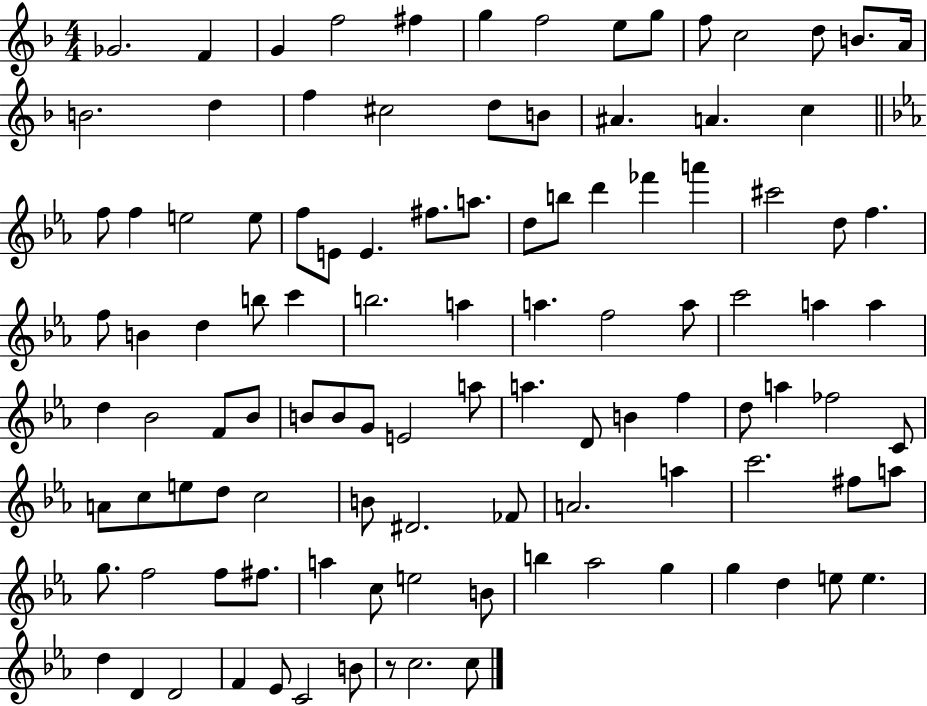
X:1
T:
M:4/4
L:1/8
K:F
_G6 F2 | G2 f4 ^f2 | g2 f4 e g | f c4 d =B3/2 A/2 |
=B6 d2 | f2 ^c4 d =B | ^A3 =A3 c2 ||
K:Eb
f f2 =e4 =e | f =E =E3 ^f3/2 =a3/2 | d =b d'2 _f'2 =a'2 | ^c'4 d f3 |
f =B2 d2 =b c'2 | =b6 =a2 | =a3 f4 =a | c'4 =a2 =a2 |
d2 B4 F B | =B =B G =E4 =a | =a3 D =B2 f2 | d =a2 _f4 C |
=A c =e d c4 | =B ^D6 _F | =A6 =a2 | c'6 ^f =a |
g3/2 f4 f ^f3/2 | =a2 c =e4 =B | =b2 a4 g2 | g2 d2 =e =e3 |
d2 D2 D4 | F2 E C4 =B | z c6 c |]